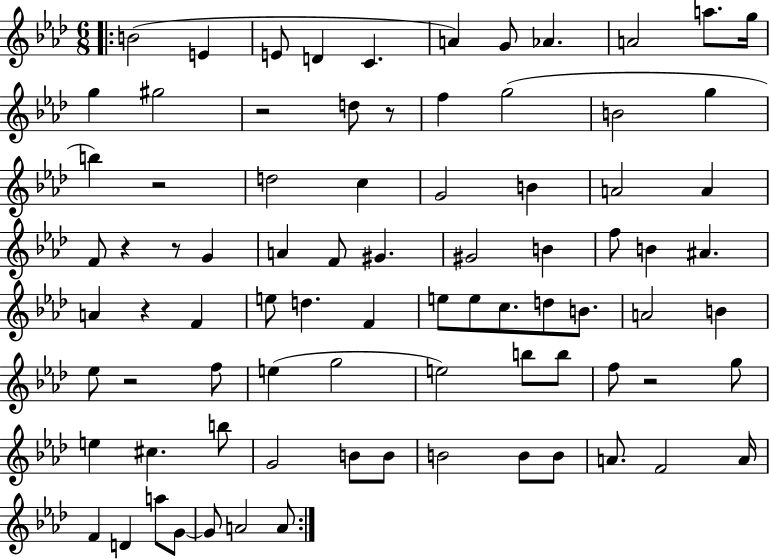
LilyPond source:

{
  \clef treble
  \numericTimeSignature
  \time 6/8
  \key aes \major
  \repeat volta 2 { \bar ".|:" b'2( e'4 | e'8 d'4 c'4. | a'4) g'8 aes'4. | a'2 a''8. g''16 | \break g''4 gis''2 | r2 d''8 r8 | f''4 g''2( | b'2 g''4 | \break b''4) r2 | d''2 c''4 | g'2 b'4 | a'2 a'4 | \break f'8 r4 r8 g'4 | a'4 f'8 gis'4. | gis'2 b'4 | f''8 b'4 ais'4. | \break a'4 r4 f'4 | e''8 d''4. f'4 | e''8 e''8 c''8. d''8 b'8. | a'2 b'4 | \break ees''8 r2 f''8 | e''4( g''2 | e''2) b''8 b''8 | f''8 r2 g''8 | \break e''4 cis''4. b''8 | g'2 b'8 b'8 | b'2 b'8 b'8 | a'8. f'2 a'16 | \break f'4 d'4 a''8 g'8~ | g'8 a'2 a'8 | }
}